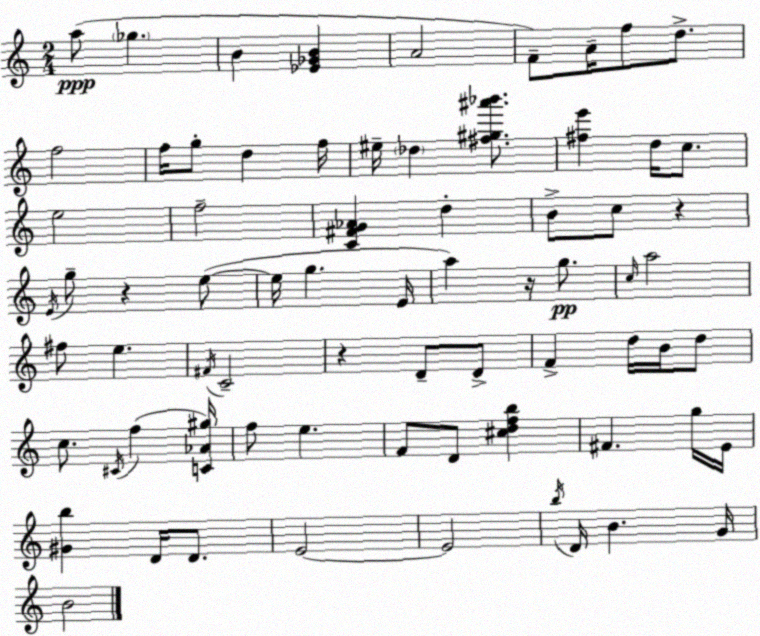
X:1
T:
M:2/4
L:1/8
K:Am
(!ppp!a _g3 | B2 [_E_GB]2 | A4 | !tenuto!F) !tenuto!A/2 f !accent!d3/2 |
f4 | f/2 .g d2 f/2 | !tenuto!^e/2 _d2 [^f^g^a'_b']3/2 | [^fe']2 d/2 c3/2 |
e4 | !tenuto!f4 | [C^FG_A]2 .d2 | !accent!B c z2 |
{/E/2} !tenuto!g z2 (e- | e/2 g3 E/2 | a2) z/2 !pp!g3/2 | {c/2} a4 |
^f e3 | {/^F/2} !tenuto!C4 | z2 !tenuto!D !accent!D | !accent!F2 d/2 B/2 d |
c3/2 {/^C/2} (f2 [=C_A^g]/2) | f e3 | F D [^cdfb]2 | ^F3 g/2 E/2 |
[^Gb]2 D/2 D3/2 | E4- | E4 | {/b/2} D/2 B3 G/2 |
B4 |]